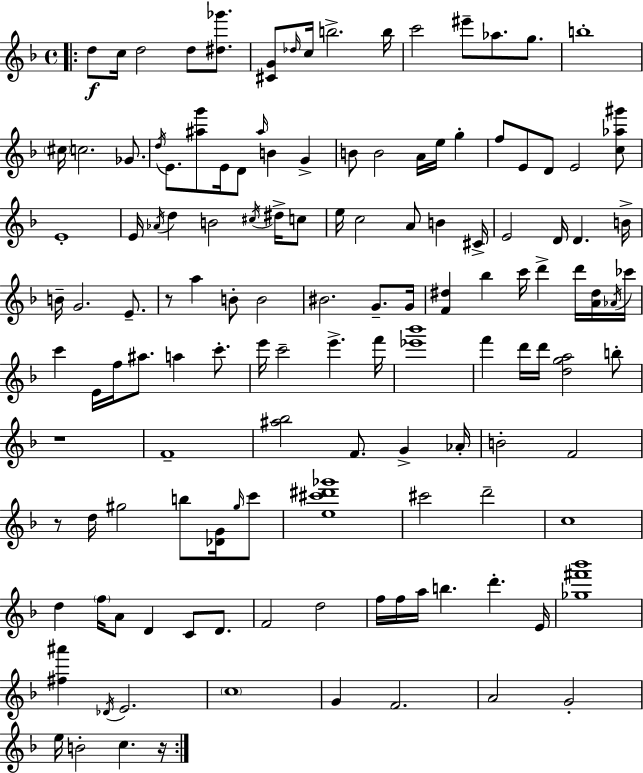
{
  \clef treble
  \time 4/4
  \defaultTimeSignature
  \key d \minor
  \repeat volta 2 { \bar ".|:" d''8\f c''16 d''2 d''8 <dis'' ges'''>8. | <cis' g'>8 \grace { des''16 } c''16 b''2.-> b''16 | c'''2 eis'''8-- aes''8. g''8. | b''1-. | \break \parenthesize cis''16 c''2. ges'8. | \acciaccatura { d''16 } e'8. <ais'' g'''>8 e'16 d'8 \grace { ais''16 } b'4 g'4-> | b'8 b'2 a'16 e''16 g''4-. | f''8 e'8 d'8 e'2 <c'' aes'' gis'''>8 | \break e'1-. | e'16 \acciaccatura { aes'16 } d''4 b'2 \acciaccatura { cis''16 } dis''16-> c''8 | e''16 c''2 a'8 b'4 cis'16-> | e'2 d'16 d'4. b'16-> | \break b'16-- g'2. e'8.-- | r8 a''4 b'8-. b'2 | bis'2. g'8.-- g'16 | <f' dis''>4 bes''4 c'''16 d'''4-> d'''16 <a' dis''>16 \acciaccatura { aes'16 } ces'''16 | \break c'''4 e'16 f''16 ais''8. a''4 c'''8.-. | e'''16 c'''2-- e'''4.-> f'''16 | <ees''' bes'''>1 | f'''4 d'''16 d'''16 <d'' g'' a''>2 b''8-. | \break r1 | f'1-- | <ais'' bes''>2 f'8. g'4-> aes'16-. | b'2-. f'2 | \break r8 d''16 gis''2 b''8 <des' g'>16 \grace { gis''16 } c'''8 | <e'' cis''' dis''' ges'''>1 | cis'''2 d'''2-- | c''1 | \break d''4 \parenthesize f''16 a'8 d'4 c'8 d'8. | f'2 d''2 | f''16 f''16 a''16 b''4. d'''4.-. e'16 | <ges'' fis''' bes'''>1 | \break <fis'' ais'''>4 \acciaccatura { des'16 } e'2. | \parenthesize c''1 | g'4 f'2. | a'2 g'2-. | \break e''16 b'2-. c''4. r16 | }
}